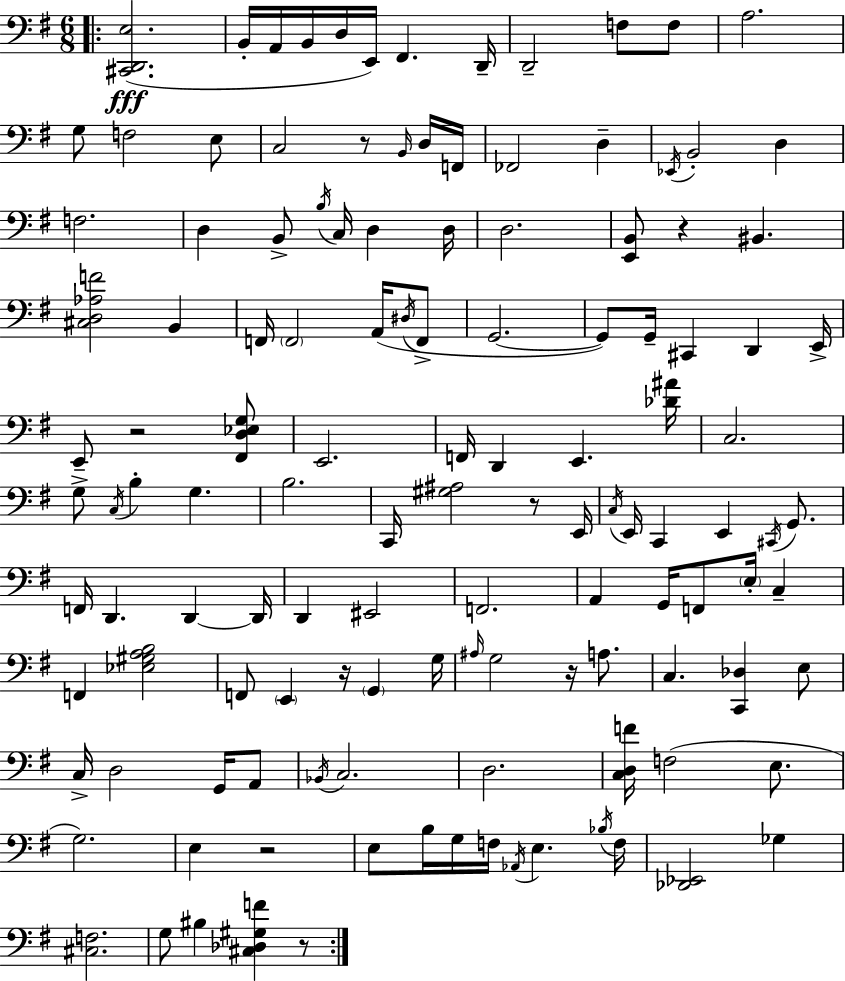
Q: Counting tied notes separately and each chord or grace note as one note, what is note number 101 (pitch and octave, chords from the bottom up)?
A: [C3,D3,F4]